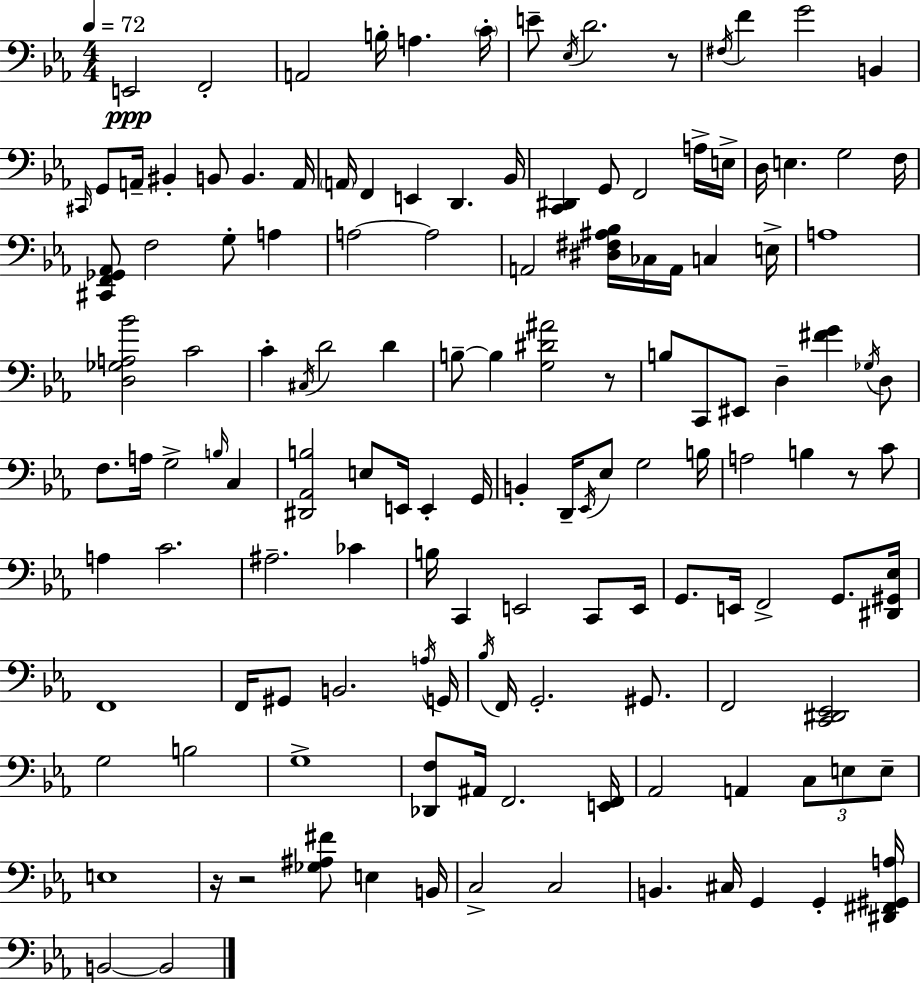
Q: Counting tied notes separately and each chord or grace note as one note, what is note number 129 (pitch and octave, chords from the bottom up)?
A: G2